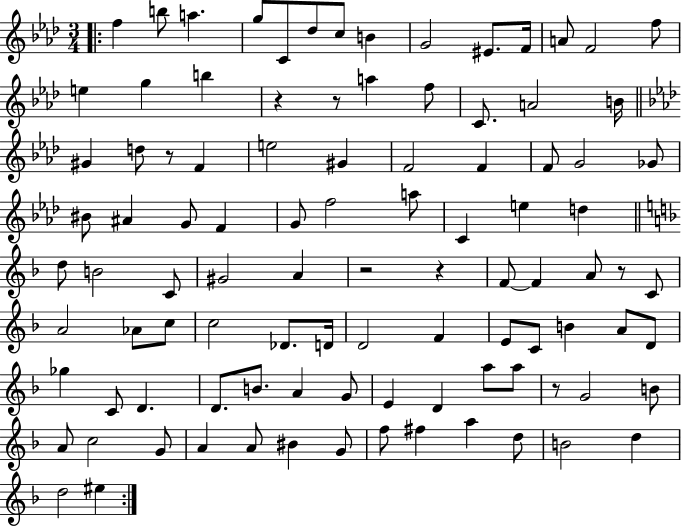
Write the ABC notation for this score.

X:1
T:
M:3/4
L:1/8
K:Ab
|: f2 =b =a3 | g C d c =B2 | G4 ^E3/2 F/2 | =A F4 f |
=e2 g2 =b2 | z2 z =a2 f | C3/2 =A4 =B/2 ||
K:Ab
^G2 =d z F2 | =e4 ^G2 | F4 F2 | F G4 _G |
^B ^A2 G F2 | G f4 =a | C2 =e2 =d2 ||
K:Dm
d =B4 C | ^G4 A2 | z4 z2 | F- F2 A z C |
A4 _A c | c4 _D3/2 =D/2 | D4 F2 | E C =B2 A D |
_g2 C D3 | D3/2 =B3/2 A2 G | E2 D2 a a | z G4 =B |
A c4 G | A2 A ^B2 G | f ^f2 a2 d | =B4 d2 |
d4 ^e2 :|